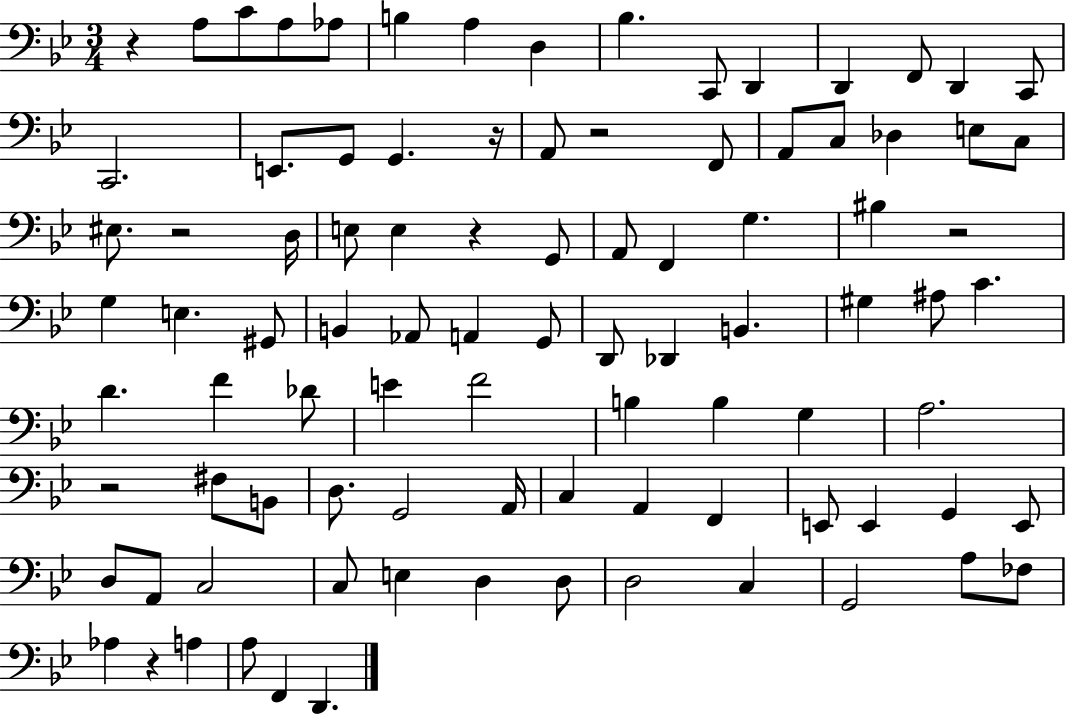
R/q A3/e C4/e A3/e Ab3/e B3/q A3/q D3/q Bb3/q. C2/e D2/q D2/q F2/e D2/q C2/e C2/h. E2/e. G2/e G2/q. R/s A2/e R/h F2/e A2/e C3/e Db3/q E3/e C3/e E#3/e. R/h D3/s E3/e E3/q R/q G2/e A2/e F2/q G3/q. B#3/q R/h G3/q E3/q. G#2/e B2/q Ab2/e A2/q G2/e D2/e Db2/q B2/q. G#3/q A#3/e C4/q. D4/q. F4/q Db4/e E4/q F4/h B3/q B3/q G3/q A3/h. R/h F#3/e B2/e D3/e. G2/h A2/s C3/q A2/q F2/q E2/e E2/q G2/q E2/e D3/e A2/e C3/h C3/e E3/q D3/q D3/e D3/h C3/q G2/h A3/e Fb3/e Ab3/q R/q A3/q A3/e F2/q D2/q.